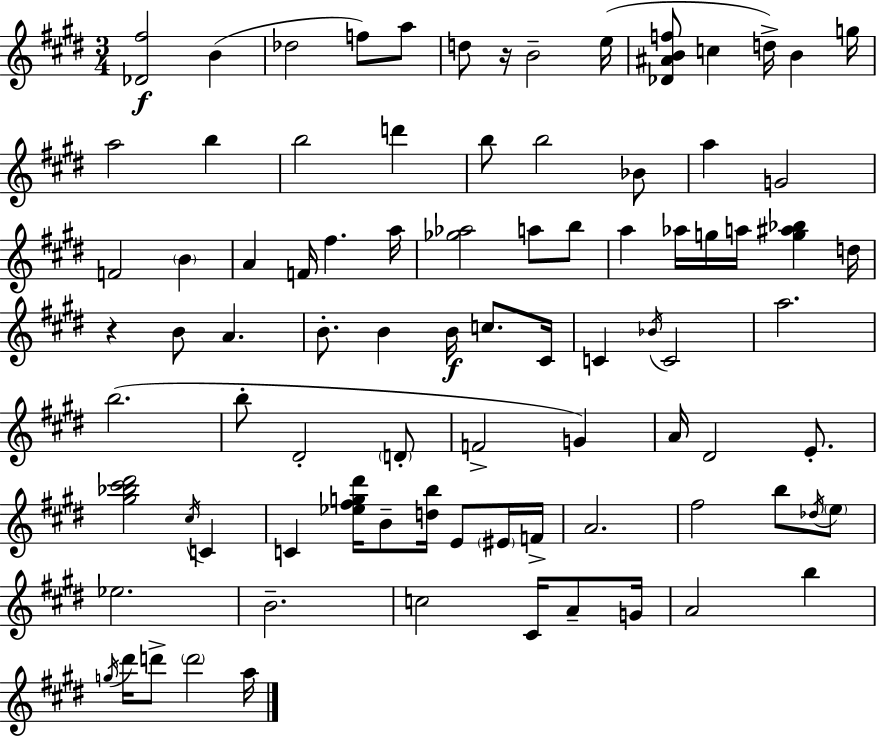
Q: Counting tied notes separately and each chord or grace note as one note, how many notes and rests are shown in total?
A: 87